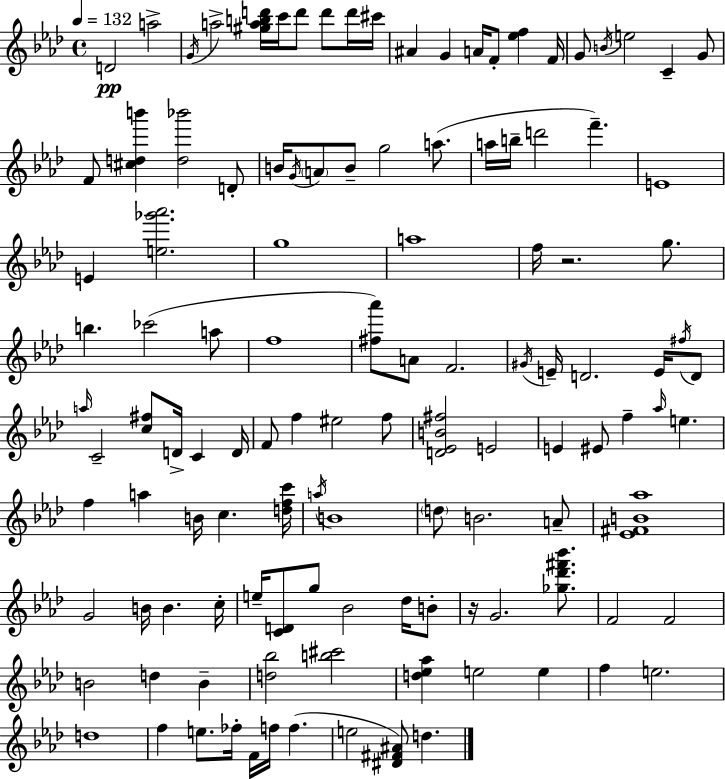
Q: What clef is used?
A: treble